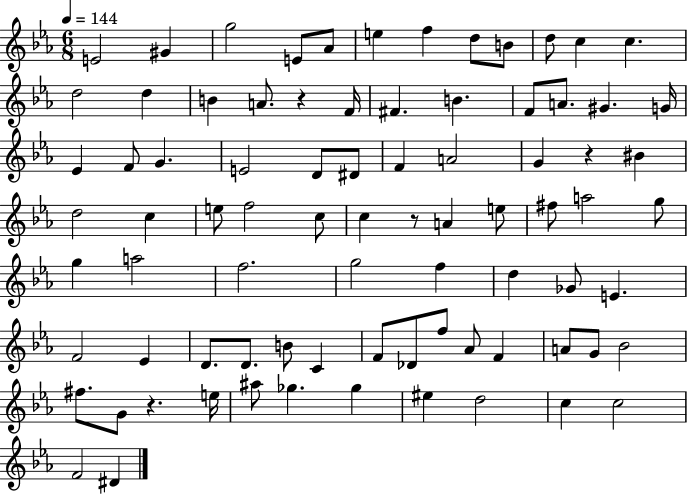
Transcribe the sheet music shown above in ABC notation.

X:1
T:
M:6/8
L:1/8
Q:1/4=144
K:Eb
=E4 ^G2 | g4 =E A | =e2 f2 d =B | d c2 c3 |
d4 d2 | =B2 =A3/2 z2 F/2 | ^F3 =B3 | F =A3/2 ^G3 =G/2 |
E2 F G3 | =E4 D ^D | F2 =A4 | G2 z2 ^B2 |
d4 c2 | =e f4 c | c2 z =A2 =e | ^f =a4 g |
g2 =a4 | f6 | g4 f2 | d2 _G =E3 |
F4 E2 | D3/2 D3/2 =B C2 | F _D f A F2 | =A G B4 |
^f3/2 G z3 =e/2 | ^a _g3 _g2 | ^e2 d4 | c2 c4 |
F4 ^D2 |]